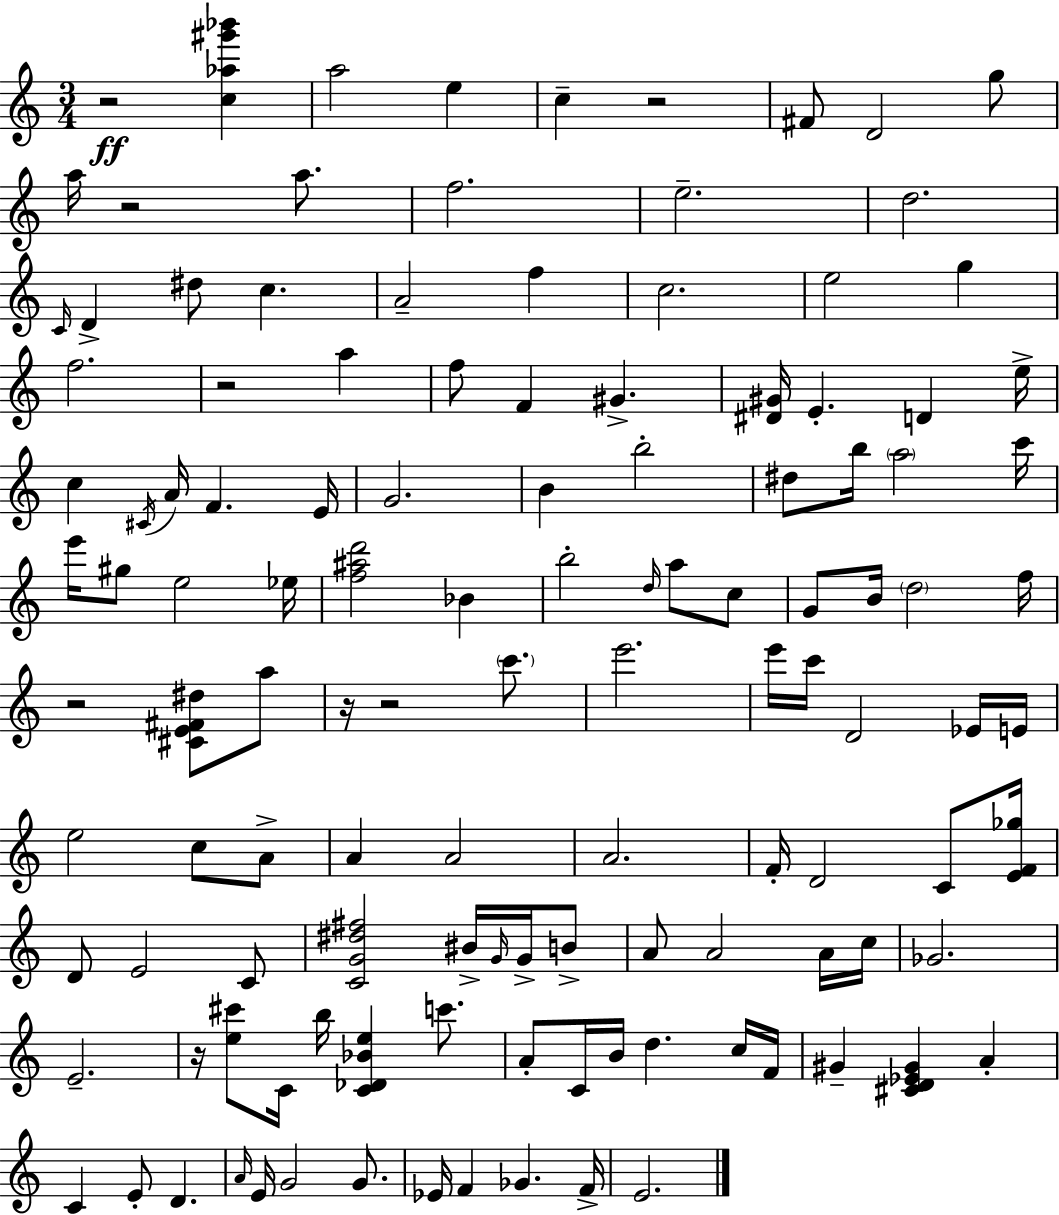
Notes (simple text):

R/h [C5,Ab5,G#6,Bb6]/q A5/h E5/q C5/q R/h F#4/e D4/h G5/e A5/s R/h A5/e. F5/h. E5/h. D5/h. {C4/s} D4/q D#5/e C5/q. A4/h F5/q C5/h. E5/h G5/q F5/h. R/h A5/q F5/e F4/q G#4/q. [D#4,G#4]/s E4/q. D4/q E5/s C5/q {C#4/s} A4/s F4/q. E4/s G4/h. B4/q B5/h D#5/e B5/s A5/h C6/s E6/s G#5/e E5/h Eb5/s [F5,A#5,D6]/h Bb4/q B5/h {D5/s} A5/e C5/e G4/e B4/s D5/h F5/s R/h [C#4,E4,F#4,D#5]/e A5/e R/s R/h C6/e. E6/h. E6/s C6/s D4/h Eb4/s E4/s E5/h C5/e A4/e A4/q A4/h A4/h. F4/s D4/h C4/e [E4,F4,Gb5]/s D4/e E4/h C4/e [C4,G4,D#5,F#5]/h B#4/s {G4/s} G4/s B4/e A4/e A4/h A4/s C5/s Gb4/h. E4/h. R/s [E5,C#6]/e C4/s B5/s [C4,Db4,Bb4,E5]/q C6/e. A4/e C4/s B4/s D5/q. C5/s F4/s G#4/q [C#4,D4,Eb4,G#4]/q A4/q C4/q E4/e D4/q. {A4/s} E4/s G4/h G4/e. Eb4/s F4/q Gb4/q. F4/s E4/h.